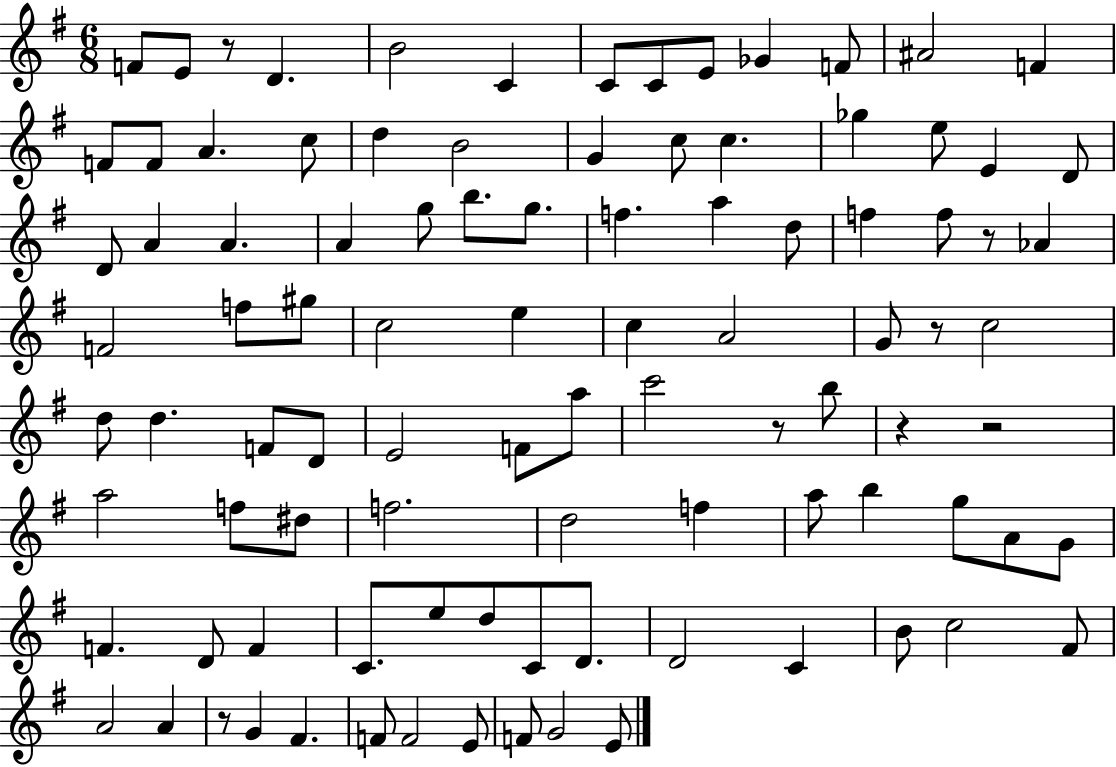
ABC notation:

X:1
T:
M:6/8
L:1/8
K:G
=F E z D3 | B4 C2 | C C E _G2 =F | ^A4 =F2 |
=F =F A3 c | d2 B4 | G2 c c3 | _g2 e E2 D |
D A2 A3 | A2 g b3/2 g3/2 | =f3 a2 d | =f2 =f z _A2 |
=F4 =f ^g | c4 e2 | c2 A4 | G z c4 |
d d3 =F D | E4 =F a | c'4 z b | z2 z4 |
a4 =f ^d | =f6 | d4 =f2 | a b2 g A G |
=F3 D =F2 | C3/2 e d C D3/2 | D4 C2 | B c4 F |
A4 A2 | z G2 F3 | =F =F4 E | =F G4 E |]